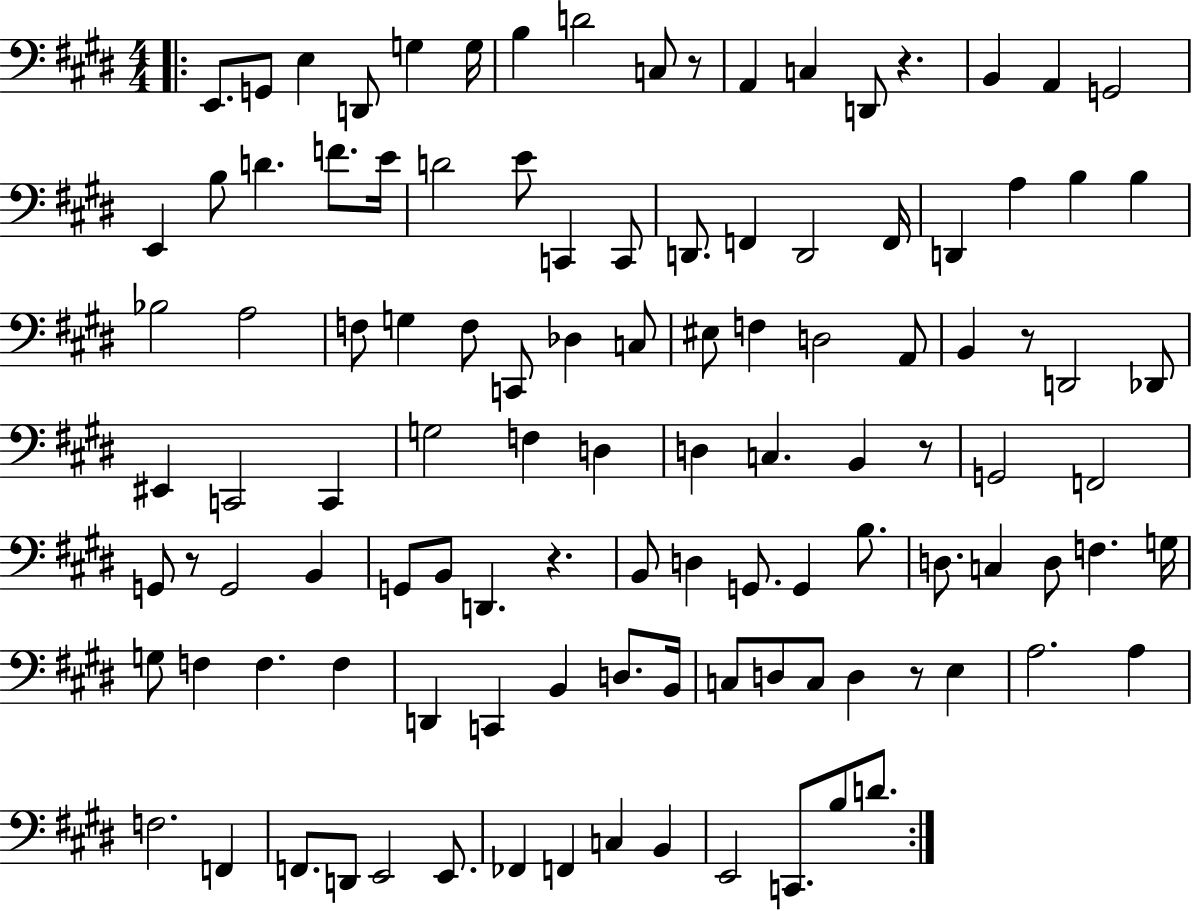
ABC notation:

X:1
T:
M:4/4
L:1/8
K:E clef=bass
|: E,,3/2 =G,, E,2 =D,, =G,2 =G,/2 | B,2 =D4 =C, z | A,,2 =C,2 =D,, z3 | B,,2 A,,2 =G,,4 |
E,,2 B, =D3 =F3/2 E/2 | =D4 E =C,,2 =C,, | =D,,3/2 =F,,2 =D,,4 =F,,/2 | =D,,2 A,2 B,2 B,2 |
_B,4 A,4 | =F, =G,2 =F, =C,, _D,2 =C, | ^E, =F,2 =D,4 A,, | B,,2 z =D,,4 _D,, |
^E,,2 =C,,4 =C,,2 | =G,4 =F,2 =D,2 | =D,2 =C,3 B,,2 z | =G,,4 =F,,4 |
=G,, z =G,,4 B,,2 | =G,, B,, =D,,3 z3 | B,, =D,2 =G,,3/2 =G,,2 B,3/2 | =D,3/2 =C,2 =D, =F,3 =G,/2 |
=G, =F,2 =F,3 =F,2 | =D,,2 =C,,2 B,,2 =D,3/2 B,,/2 | =C, =D, =C, =D,2 z E,2 | A,6 A,2 |
=F,6 =F,,2 | =F,,3/2 =D,, E,,4 E,,3/2 | _F,,2 =F,,2 =C,2 B,,2 | E,,4 =C,,3/2 B, =D3/2 :|